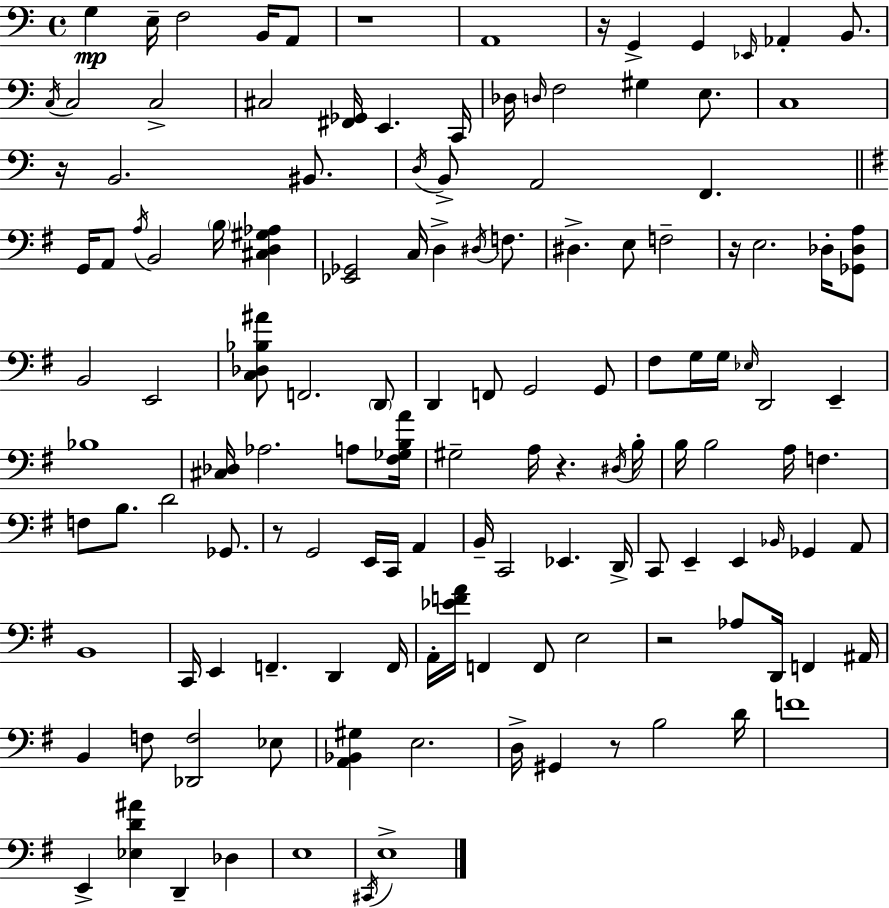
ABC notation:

X:1
T:
M:C
L:1/8
K:Am clef=bass
!mp!G,2 !tenuto!E,/2 F,4 B,,/2 A,, | z8 | A,,8 | z/2 !accent!G,,2 G,,2 {_E,,/2} ._A,,2 B,,3/2 |
{/C,/2} C,4 !accent!C,4 | ^C,4 [^F,,_G,,]/2 E,,3 =C,,/2 | _D,/2 {=D,/2} F,4 ^G,2 E,3/2 | C,8 |
z/2 B,,6 ^B,,3/2 | {/D,/2} !accent!B,, A,,4 F,,3 ||
K:Em clef=bass
G,,/2 A,, {/A,/2} B,,4 B,/2 [^C,D,^G,_A,]2 | [_E,,_G,,]4 C,/2 !accent!D,2 {/^D,/2} =F,3/2 | !accent!^D,3 E, !tenuto!=F,4 | z/2 E,6 ._D,/2 [_G,,_D,A,] |
B,,4 E,,4 | [C,_D,_B,^A] =F,,6 =D,, | D,,2 =F,, G,,4 G,, | F, G,/2 G,/2 {_E,/2} D,,4 !tenuto!=E,,2 |
_B,8 | [^C,_D,]/2 _A,6 =A, [F,_G,B,=A]/2 | !tenuto!^G,4 A,/2 z3 {/^D,/2} .B,/2 | B,/2 B,4 A,/2 =F,3 |
=F, B,3/2 D4 _G,,3/2 | z G,,4 E,,/2 C,,/2 A,,2 | !tenuto!B,,/2 C,,4 _E,,3 !accent!D,,/2 | C,, !tenuto!E,,2 E,,2 {_B,,/2} _G,,2 A,, |
B,,8 | C,,/2 E,,2 !tenuto!=F,,3 D,,2 =F,,/2 | .A,,/2 [_E=FA]/2 =F,,2 =F,, =E,4 | z4 _A, D,,/2 =F,,2 ^A,,/2 |
B,,2 =F, [_D,,=F,]4 _E, | [A,,_B,,^G,]2 E,6 | !accent!D,/2 ^G,,2 z B,4 D/2 | =F8 |
!accent!E,,2 [_E,D^A]2 !tenuto!D,,2 _D,2 | E,8 | {/^C,,/2} !accent!E,8 |]